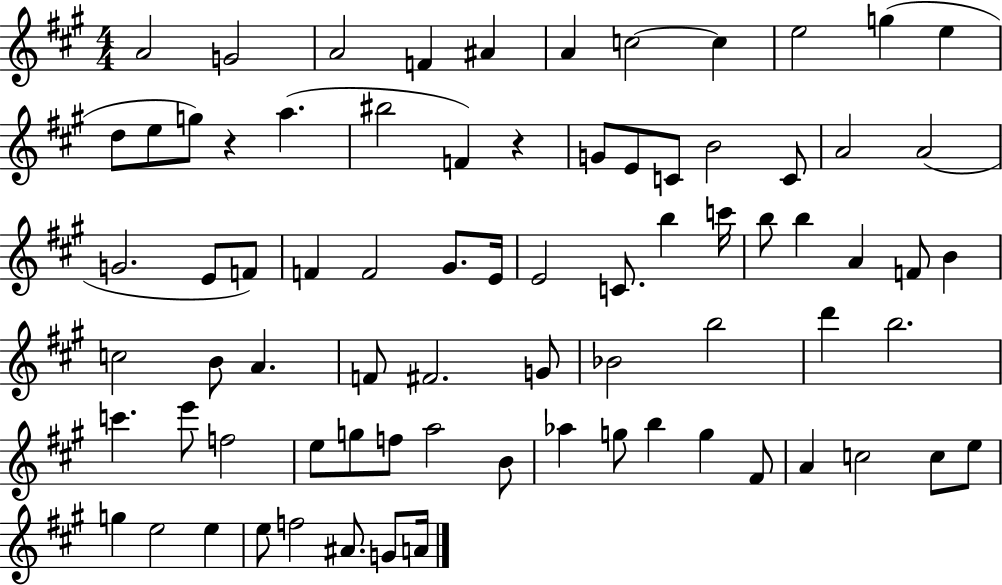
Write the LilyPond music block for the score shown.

{
  \clef treble
  \numericTimeSignature
  \time 4/4
  \key a \major
  a'2 g'2 | a'2 f'4 ais'4 | a'4 c''2~ c''4 | e''2 g''4( e''4 | \break d''8 e''8 g''8) r4 a''4.( | bis''2 f'4) r4 | g'8 e'8 c'8 b'2 c'8 | a'2 a'2( | \break g'2. e'8 f'8) | f'4 f'2 gis'8. e'16 | e'2 c'8. b''4 c'''16 | b''8 b''4 a'4 f'8 b'4 | \break c''2 b'8 a'4. | f'8 fis'2. g'8 | bes'2 b''2 | d'''4 b''2. | \break c'''4. e'''8 f''2 | e''8 g''8 f''8 a''2 b'8 | aes''4 g''8 b''4 g''4 fis'8 | a'4 c''2 c''8 e''8 | \break g''4 e''2 e''4 | e''8 f''2 ais'8. g'8 a'16 | \bar "|."
}